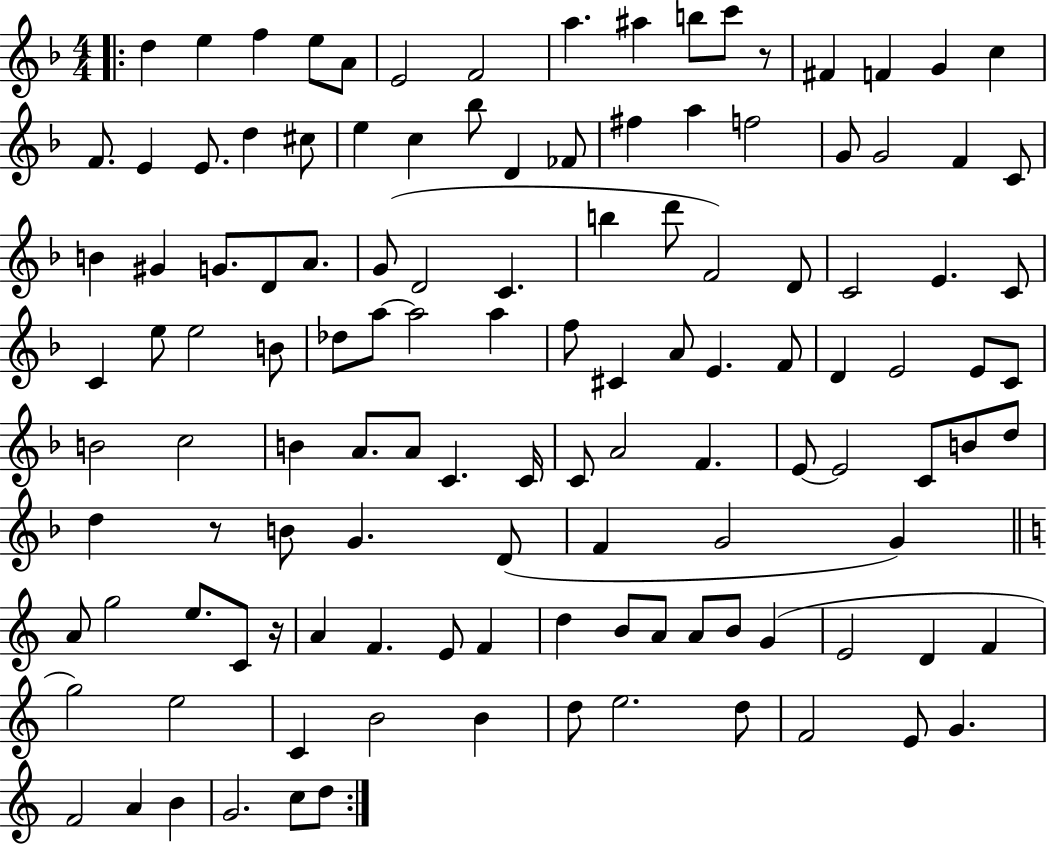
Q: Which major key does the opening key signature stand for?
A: F major